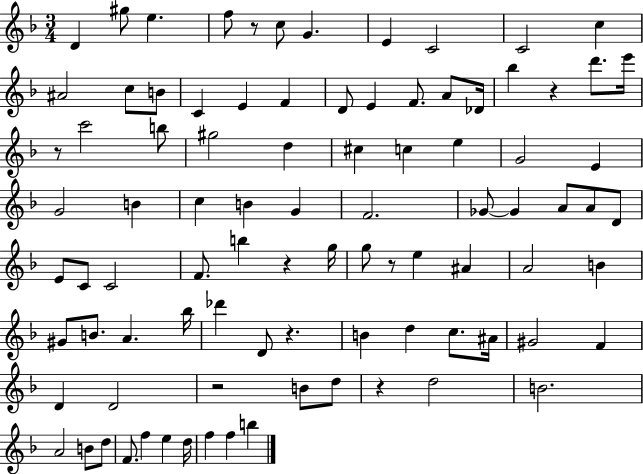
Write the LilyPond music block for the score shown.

{
  \clef treble
  \numericTimeSignature
  \time 3/4
  \key f \major
  d'4 gis''8 e''4. | f''8 r8 c''8 g'4. | e'4 c'2 | c'2 c''4 | \break ais'2 c''8 b'8 | c'4 e'4 f'4 | d'8 e'4 f'8. a'8 des'16 | bes''4 r4 d'''8. e'''16 | \break r8 c'''2 b''8 | gis''2 d''4 | cis''4 c''4 e''4 | g'2 e'4 | \break g'2 b'4 | c''4 b'4 g'4 | f'2. | ges'8~ ges'4 a'8 a'8 d'8 | \break e'8 c'8 c'2 | f'8. b''4 r4 g''16 | g''8 r8 e''4 ais'4 | a'2 b'4 | \break gis'8 b'8. a'4. bes''16 | des'''4 d'8 r4. | b'4 d''4 c''8. ais'16 | gis'2 f'4 | \break d'4 d'2 | r2 b'8 d''8 | r4 d''2 | b'2. | \break a'2 b'8 d''8 | f'8. f''4 e''4 d''16 | f''4 f''4 b''4 | \bar "|."
}